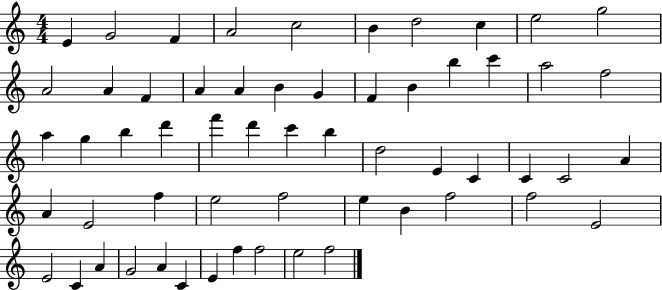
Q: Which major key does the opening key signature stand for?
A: C major